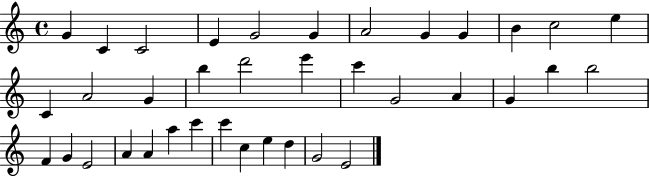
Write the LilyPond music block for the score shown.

{
  \clef treble
  \time 4/4
  \defaultTimeSignature
  \key c \major
  g'4 c'4 c'2 | e'4 g'2 g'4 | a'2 g'4 g'4 | b'4 c''2 e''4 | \break c'4 a'2 g'4 | b''4 d'''2 e'''4 | c'''4 g'2 a'4 | g'4 b''4 b''2 | \break f'4 g'4 e'2 | a'4 a'4 a''4 c'''4 | c'''4 c''4 e''4 d''4 | g'2 e'2 | \break \bar "|."
}